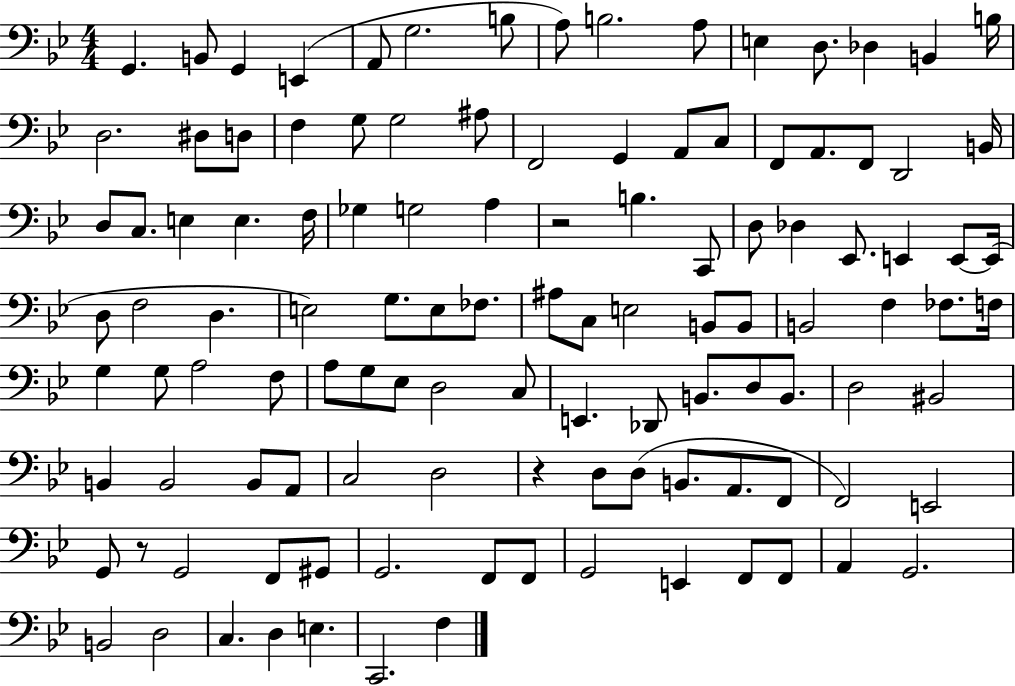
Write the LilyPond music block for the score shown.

{
  \clef bass
  \numericTimeSignature
  \time 4/4
  \key bes \major
  g,4. b,8 g,4 e,4( | a,8 g2. b8 | a8) b2. a8 | e4 d8. des4 b,4 b16 | \break d2. dis8 d8 | f4 g8 g2 ais8 | f,2 g,4 a,8 c8 | f,8 a,8. f,8 d,2 b,16 | \break d8 c8. e4 e4. f16 | ges4 g2 a4 | r2 b4. c,8 | d8 des4 ees,8. e,4 e,8~ e,16( | \break d8 f2 d4. | e2) g8. e8 fes8. | ais8 c8 e2 b,8 b,8 | b,2 f4 fes8. f16 | \break g4 g8 a2 f8 | a8 g8 ees8 d2 c8 | e,4. des,8 b,8. d8 b,8. | d2 bis,2 | \break b,4 b,2 b,8 a,8 | c2 d2 | r4 d8 d8( b,8. a,8. f,8 | f,2) e,2 | \break g,8 r8 g,2 f,8 gis,8 | g,2. f,8 f,8 | g,2 e,4 f,8 f,8 | a,4 g,2. | \break b,2 d2 | c4. d4 e4. | c,2. f4 | \bar "|."
}